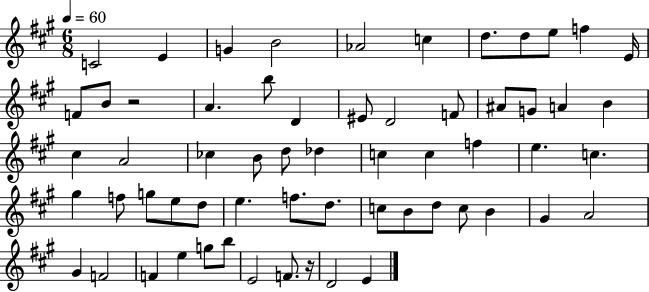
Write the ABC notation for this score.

X:1
T:
M:6/8
L:1/8
Q:1/4=60
K:A
=C4 E2 | =G2 B4 | _A4 =c2 | d3/2 d e =f2 E/2 |
=F B z4 | A3 b D2 | ^E D4 =F | ^A =G =A2 B2 |
c2 A4 | _c2 B d _d2 | =c2 =c2 =f2 | e3 =c3 |
g2 =f =g e d | e3 =f3/2 d3/2 | =c B d =c B2 | G2 A4 |
G2 =F4 | =F2 e2 =g b | E4 =F3/2 z/2 | D4 E2 |]